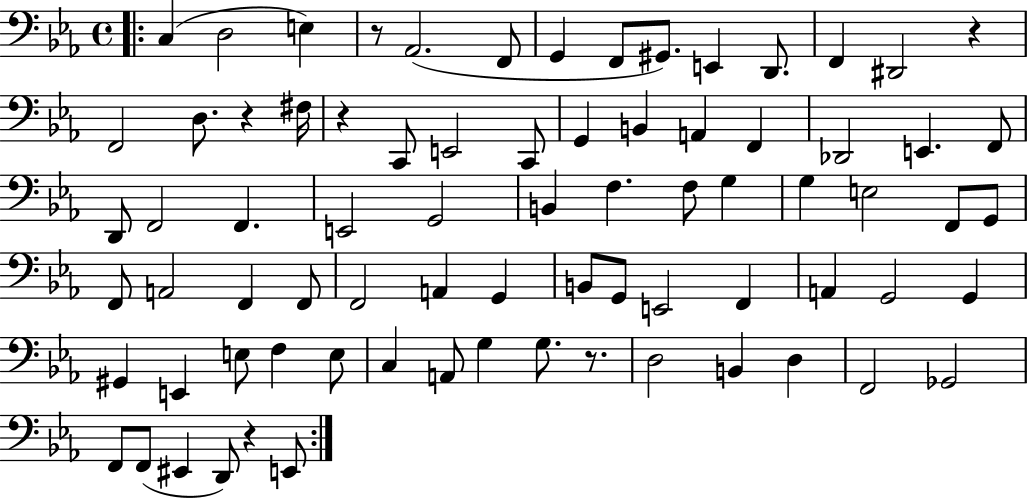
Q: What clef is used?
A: bass